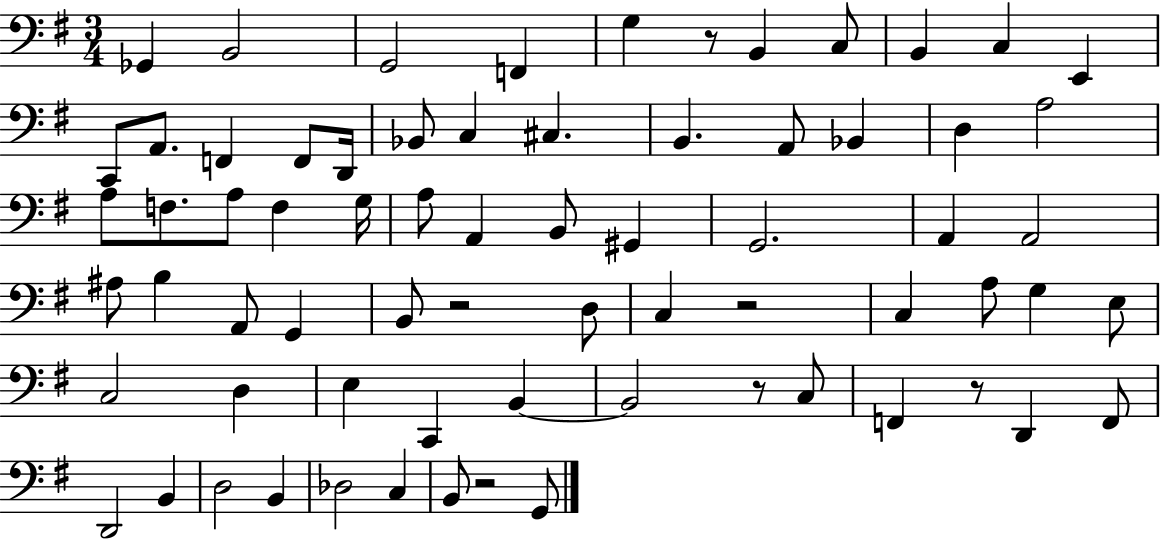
Gb2/q B2/h G2/h F2/q G3/q R/e B2/q C3/e B2/q C3/q E2/q C2/e A2/e. F2/q F2/e D2/s Bb2/e C3/q C#3/q. B2/q. A2/e Bb2/q D3/q A3/h A3/e F3/e. A3/e F3/q G3/s A3/e A2/q B2/e G#2/q G2/h. A2/q A2/h A#3/e B3/q A2/e G2/q B2/e R/h D3/e C3/q R/h C3/q A3/e G3/q E3/e C3/h D3/q E3/q C2/q B2/q B2/h R/e C3/e F2/q R/e D2/q F2/e D2/h B2/q D3/h B2/q Db3/h C3/q B2/e R/h G2/e